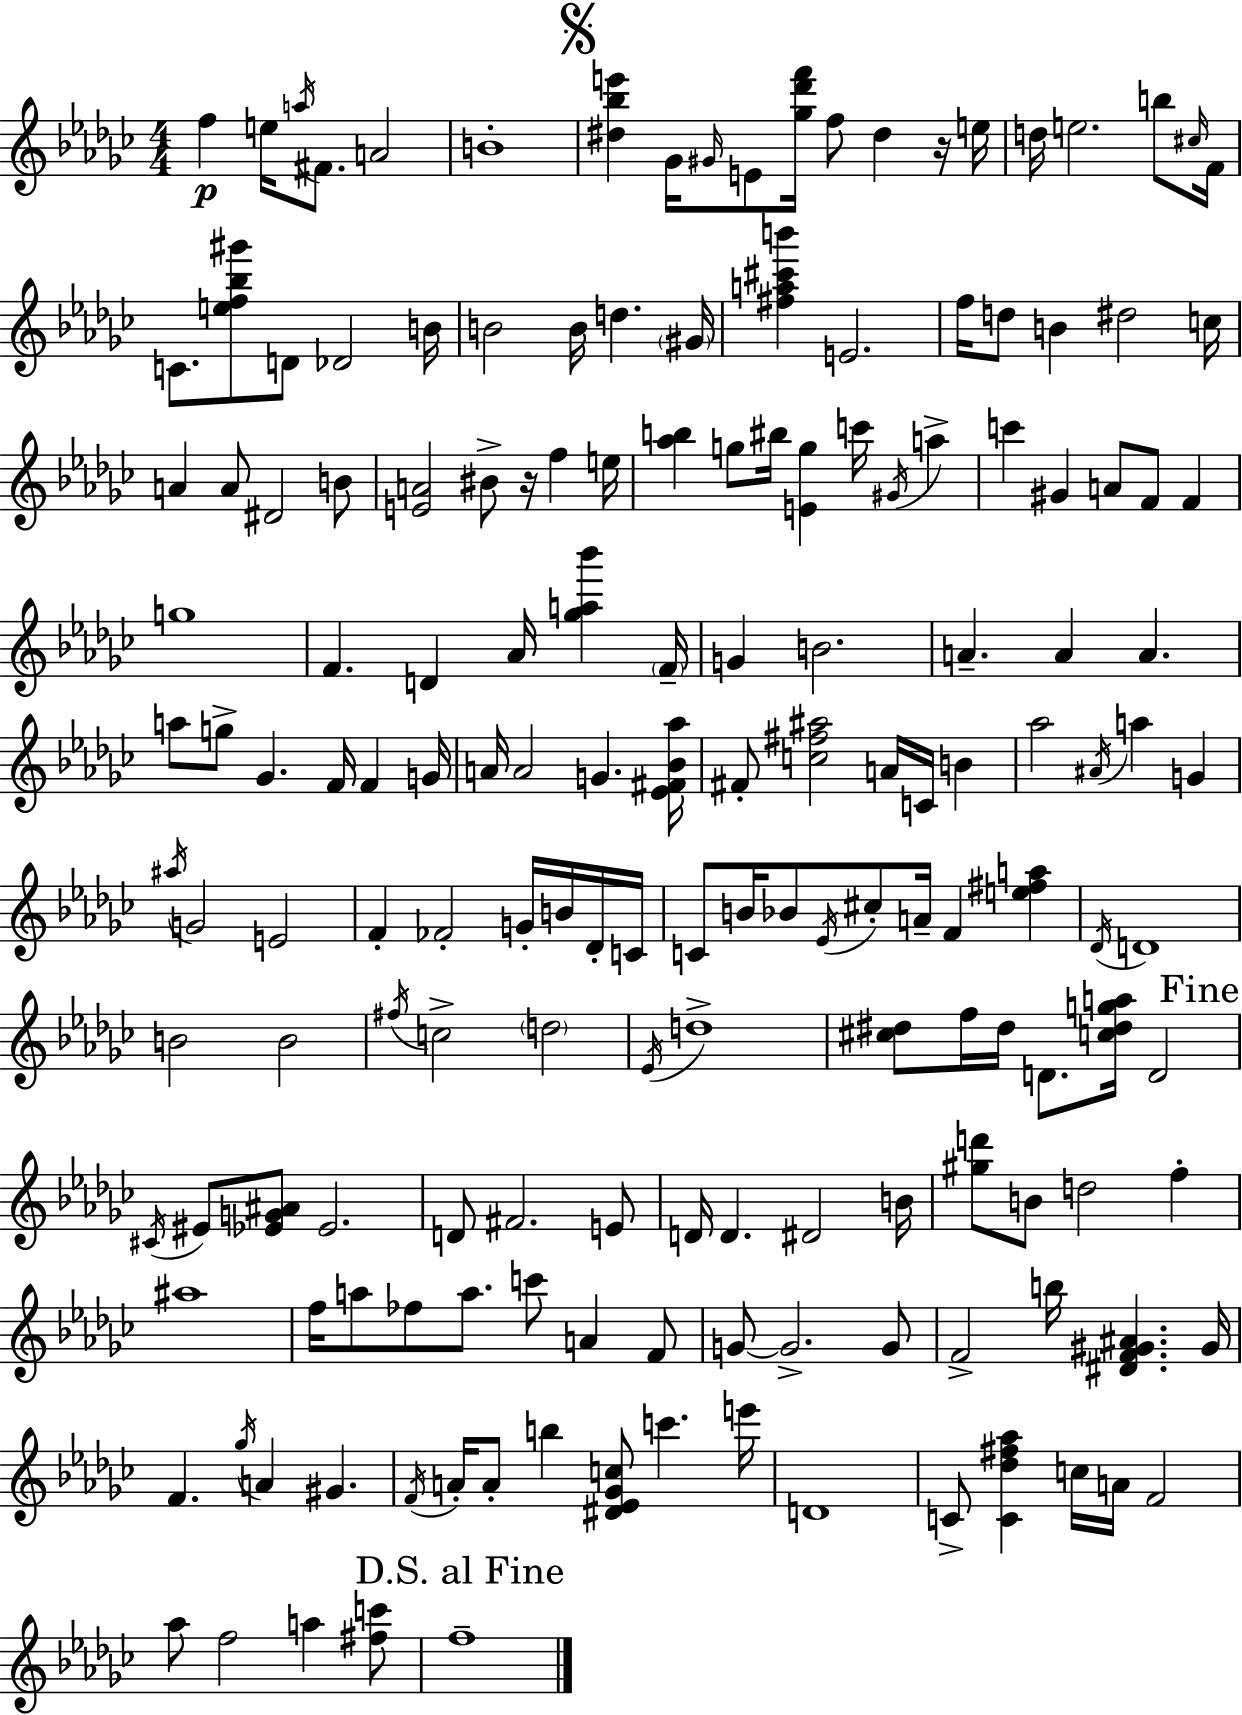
F5/q E5/s {A5/s} F#4/e. A4/h B4/w [D#5,Bb5,E6]/q Gb4/s {G#4/s} E4/e [Gb5,Db6,F6]/s F5/e D#5/q R/s E5/s D5/s E5/h. B5/e {C#5/s} F4/s C4/e. [E5,F5,Bb5,G#6]/e D4/e Db4/h B4/s B4/h B4/s D5/q. G#4/s [F#5,A5,C#6,B6]/q E4/h. F5/s D5/e B4/q D#5/h C5/s A4/q A4/e D#4/h B4/e [E4,A4]/h B#4/e R/s F5/q E5/s [Ab5,B5]/q G5/e B#5/s [E4,G5]/q C6/s {G#4/s} A5/q C6/q G#4/q A4/e F4/e F4/q G5/w F4/q. D4/q Ab4/s [Gb5,A5,Bb6]/q F4/s G4/q B4/h. A4/q. A4/q A4/q. A5/e G5/e Gb4/q. F4/s F4/q G4/s A4/s A4/h G4/q. [Eb4,F#4,Bb4,Ab5]/s F#4/e [C5,F#5,A#5]/h A4/s C4/s B4/q Ab5/h {A#4/s} A5/q G4/q {A#5/s} G4/h E4/h F4/q Fb4/h G4/s B4/s Db4/s C4/s C4/e B4/s Bb4/e {Eb4/s} C#5/e A4/s F4/q [E5,F#5,A5]/q {Db4/s} D4/w B4/h B4/h {F#5/s} C5/h D5/h {Eb4/s} D5/w [C#5,D#5]/e F5/s D#5/s D4/e. [C5,D#5,G5,A5]/s D4/h {C#4/s} E#4/e [Eb4,G4,A#4]/e Eb4/h. D4/e F#4/h. E4/e D4/s D4/q. D#4/h B4/s [G#5,D6]/e B4/e D5/h F5/q A#5/w F5/s A5/e Fb5/e A5/e. C6/e A4/q F4/e G4/e G4/h. G4/e F4/h B5/s [D#4,F4,G#4,A#4]/q. G#4/s F4/q. {Gb5/s} A4/q G#4/q. {F4/s} A4/s A4/e B5/q [D#4,Eb4,Gb4,C5]/e C6/q. E6/s D4/w C4/e [C4,Db5,F#5,Ab5]/q C5/s A4/s F4/h Ab5/e F5/h A5/q [F#5,C6]/e F5/w